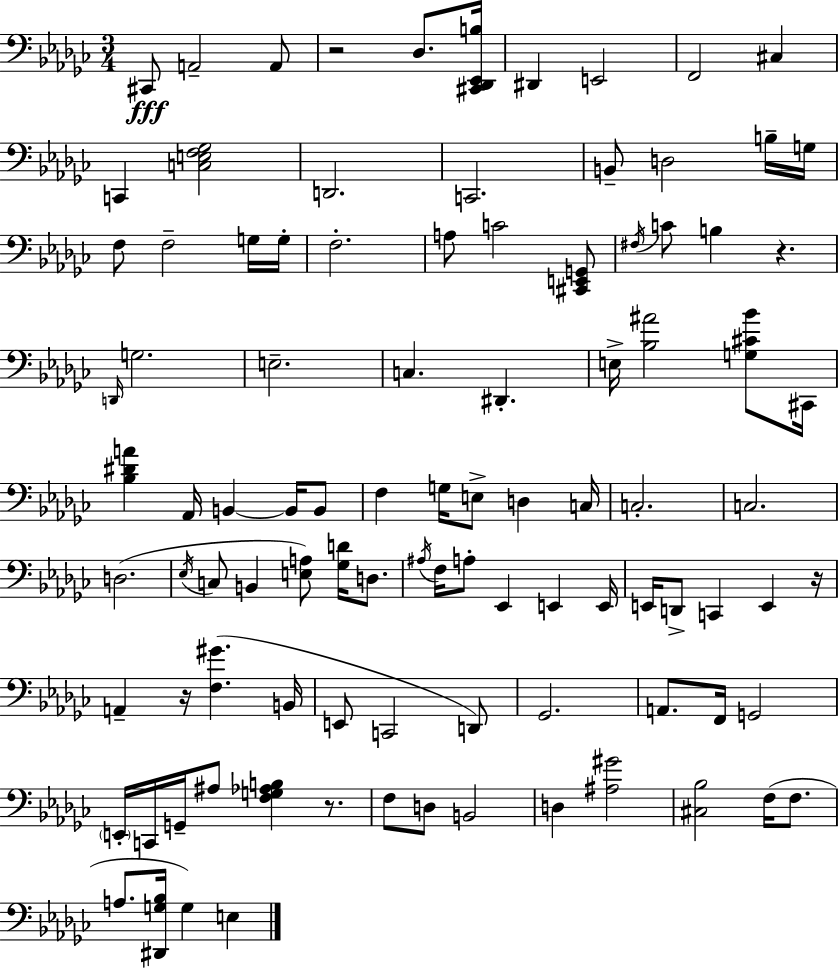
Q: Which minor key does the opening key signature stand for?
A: Eb minor